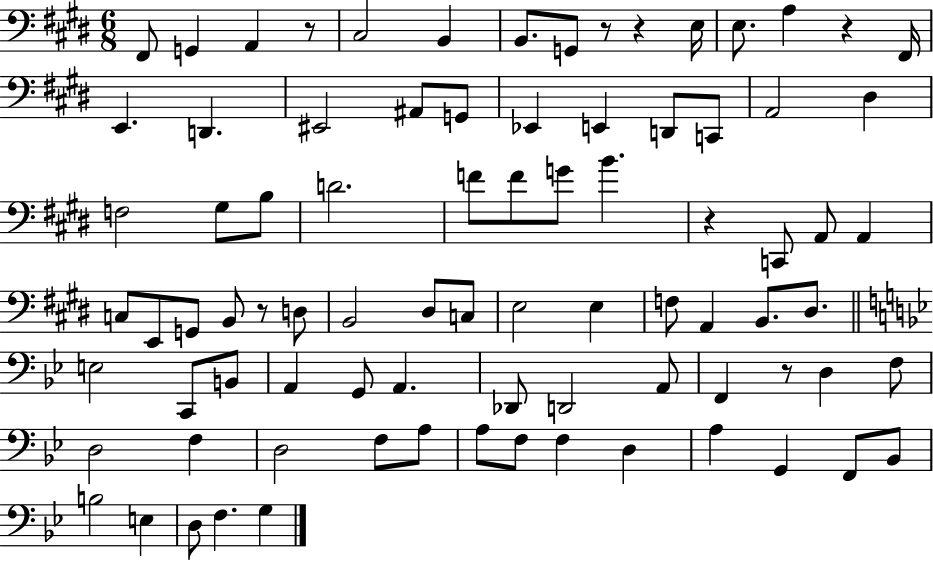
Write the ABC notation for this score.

X:1
T:
M:6/8
L:1/8
K:E clef=bass
F,, =G,,2 A,,2 z | C,4 B,,2 | B,,3/2 =G,, z z2 E,/2 | E,3/2 A,2 z2 F,,/2 |
E,,3 =D,,3 | ^E,,4 ^A,, =G,, | _E,,2 =E,,2 =D,, =C,, | A,,4 D,2 |
=F,4 G, B, | =D6 | =F =F =G B3 | z2 =C,, A,, A,,2 |
=C, E,, =G,, B,, z =D, | B,,4 D, =C, | E,4 E,2 | =F, A,,2 B,,3/2 D,3/2 ||
K:Bb clef=bass
=E,4 C,, =B,, | A,,2 G,, A,,3 | _D,, =D,,4 A,, | F,,2 z D,2 F, |
D,4 F,2 | D,4 F, A, | A, F, F,2 D,2 | A,2 G,,2 F,, B,, |
=B,4 =E,2 | D, F,3 G,2 |]